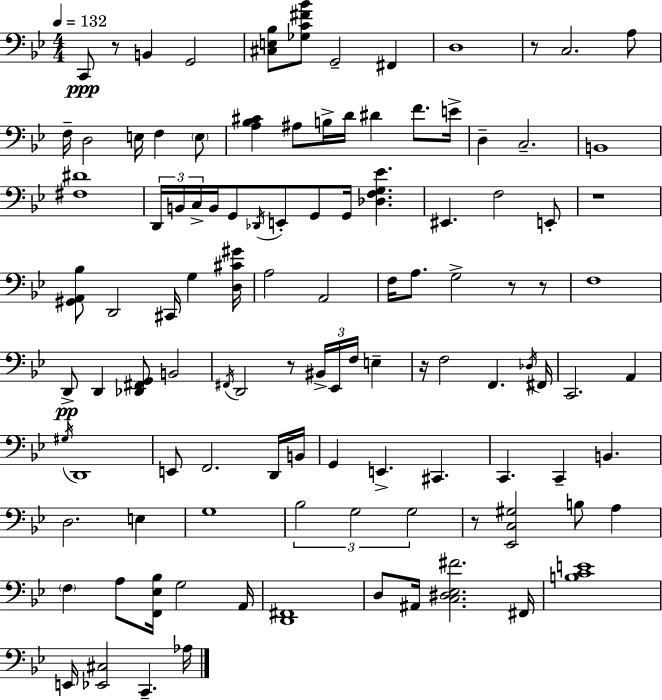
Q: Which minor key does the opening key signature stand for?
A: G minor